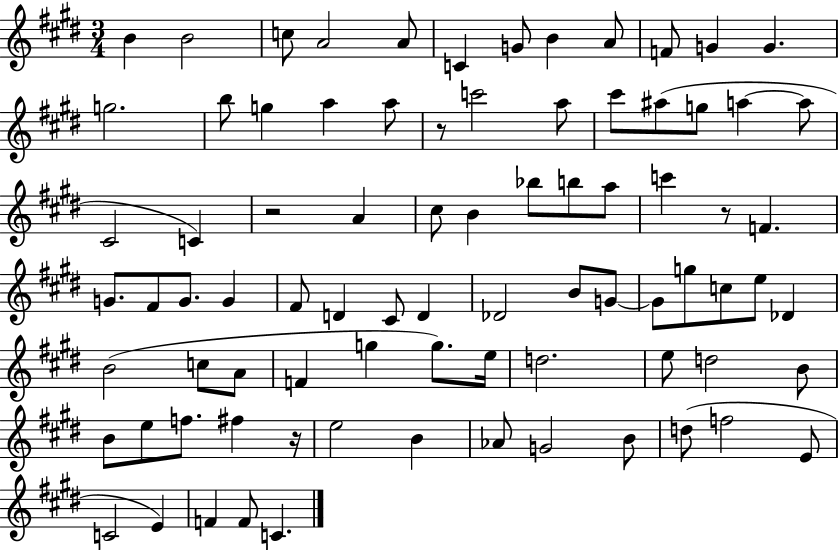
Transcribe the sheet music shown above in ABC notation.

X:1
T:
M:3/4
L:1/8
K:E
B2 B4 | =c A4 A | =C2 =G B2 A | =F =G2 =G3 |
=g6 | b =g2 a2 a | z =c'4 a | c' (^a =g =a2- =a |
C4 =C2) | z4 A2 | c B2 _b =b a | =c'2 z =F3 |
=G3/2 F =G3/2 =G2 | F =D2 C =D2 | _D4 B =G- | =G =g =c e _D2 |
(B4 =c A | =F2 =g2 =g3/2) e/2 | =d6 | e =d4 B |
B e =f3/2 ^f2 z/2 | e4 B2 | _A =G4 B | (=d =f4 E |
=C4 E2) | =F2 =F =C3 |]